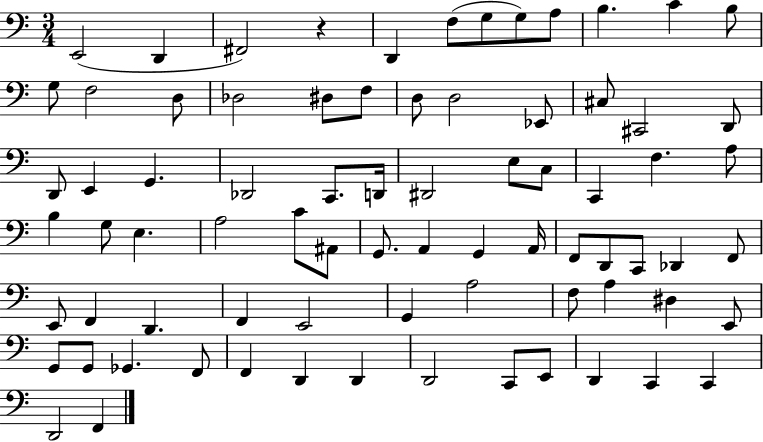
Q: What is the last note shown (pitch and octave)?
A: F2